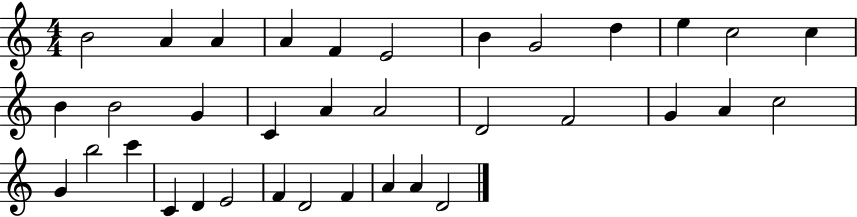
{
  \clef treble
  \numericTimeSignature
  \time 4/4
  \key c \major
  b'2 a'4 a'4 | a'4 f'4 e'2 | b'4 g'2 d''4 | e''4 c''2 c''4 | \break b'4 b'2 g'4 | c'4 a'4 a'2 | d'2 f'2 | g'4 a'4 c''2 | \break g'4 b''2 c'''4 | c'4 d'4 e'2 | f'4 d'2 f'4 | a'4 a'4 d'2 | \break \bar "|."
}